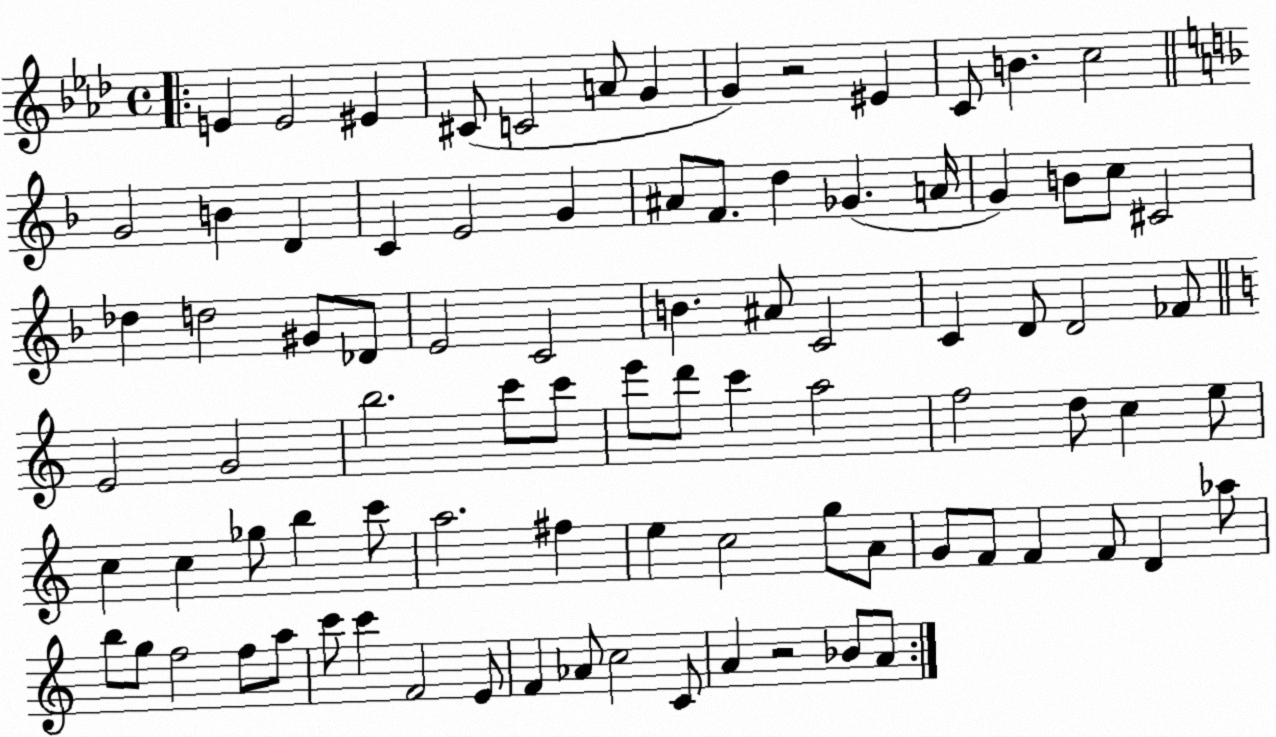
X:1
T:
M:C
L:1/8
K:Ab
|: =E2 =E4 ^E2 | (^C =C4 =A G2 | G2) z4 ^E2 | C =B3 c4 ||
K:Dm
G4 =B2 D2 | C2 E4 G2 | ^A F3/2 d2 (_G3 =A/2 | G2) =B c ^C4 |
_d2 =d4 ^G _D | E4 C4 | =B3 ^A C4 | C2 D D4 _F ||
K:C
E4 G4 | b6 c' c' | e' d' c'2 a4 | f4 d c2 e |
c2 c2 _g b2 c' | a6 ^f2 | e2 c4 g A | G F F2 F D2 _a |
b g f4 f a | c' c'2 F4 E | F2 _A c4 C | A2 z4 _B A :|